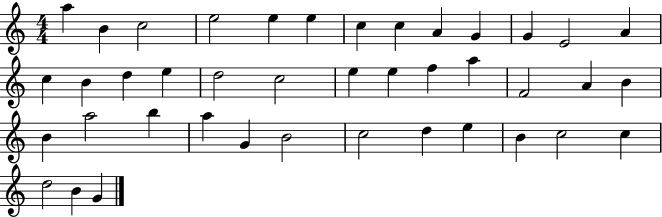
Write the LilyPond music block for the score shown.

{
  \clef treble
  \numericTimeSignature
  \time 4/4
  \key c \major
  a''4 b'4 c''2 | e''2 e''4 e''4 | c''4 c''4 a'4 g'4 | g'4 e'2 a'4 | \break c''4 b'4 d''4 e''4 | d''2 c''2 | e''4 e''4 f''4 a''4 | f'2 a'4 b'4 | \break b'4 a''2 b''4 | a''4 g'4 b'2 | c''2 d''4 e''4 | b'4 c''2 c''4 | \break d''2 b'4 g'4 | \bar "|."
}